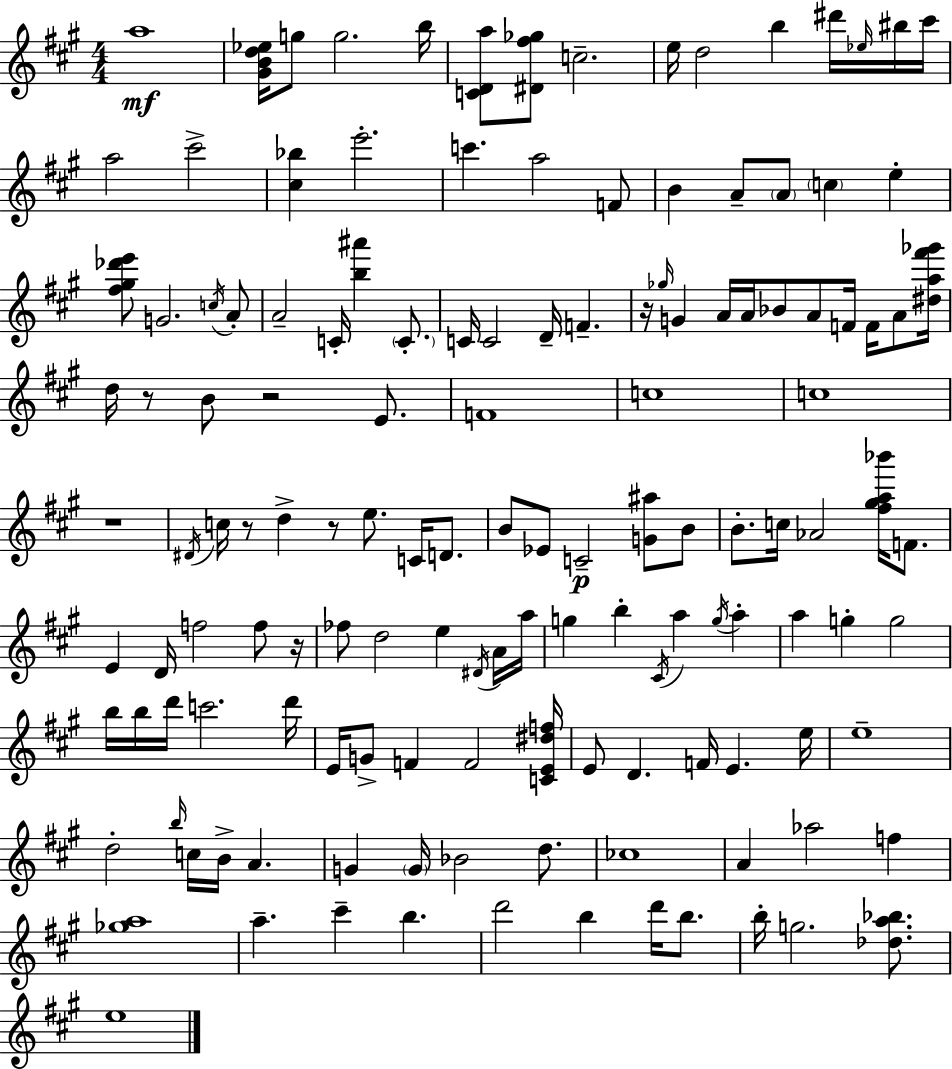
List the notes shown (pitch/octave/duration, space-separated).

A5/w [G#4,B4,D5,Eb5]/s G5/e G5/h. B5/s [C4,D4,A5]/e [D#4,F#5,Gb5]/e C5/h. E5/s D5/h B5/q D#6/s {Eb5/s} B#5/s C#6/s A5/h C#6/h [C#5,Bb5]/q E6/h. C6/q. A5/h F4/e B4/q A4/e A4/e C5/q E5/q [F#5,G#5,Db6,E6]/e G4/h. {C5/s} A4/e A4/h C4/s [B5,A#6]/q C4/e. C4/s C4/h D4/s F4/q. R/s {Gb5/s} G4/q A4/s A4/s Bb4/e A4/e F4/s F4/s A4/e [D#5,A5,F#6,Gb6]/s D5/s R/e B4/e R/h E4/e. F4/w C5/w C5/w R/w {D#4/s} C5/s R/e D5/q R/e E5/e. C4/s D4/e. B4/e Eb4/e C4/h [G4,A#5]/e B4/e B4/e. C5/s Ab4/h [F#5,G#5,A5,Bb6]/s F4/e. E4/q D4/s F5/h F5/e R/s Fb5/e D5/h E5/q {D#4/s} A4/s A5/s G5/q B5/q {C#4/s} A5/q {G5/s} A5/q A5/q G5/q G5/h B5/s B5/s D6/s C6/h. D6/s E4/s G4/e F4/q F4/h [C4,E4,D#5,F5]/s E4/e D4/q. F4/s E4/q. E5/s E5/w D5/h {B5/s} C5/s B4/s A4/q. G4/q G4/s Bb4/h D5/e. Cb5/w A4/q Ab5/h F5/q [Gb5,A5]/w A5/q. C#6/q B5/q. D6/h B5/q D6/s B5/e. B5/s G5/h. [Db5,A5,Bb5]/e. E5/w